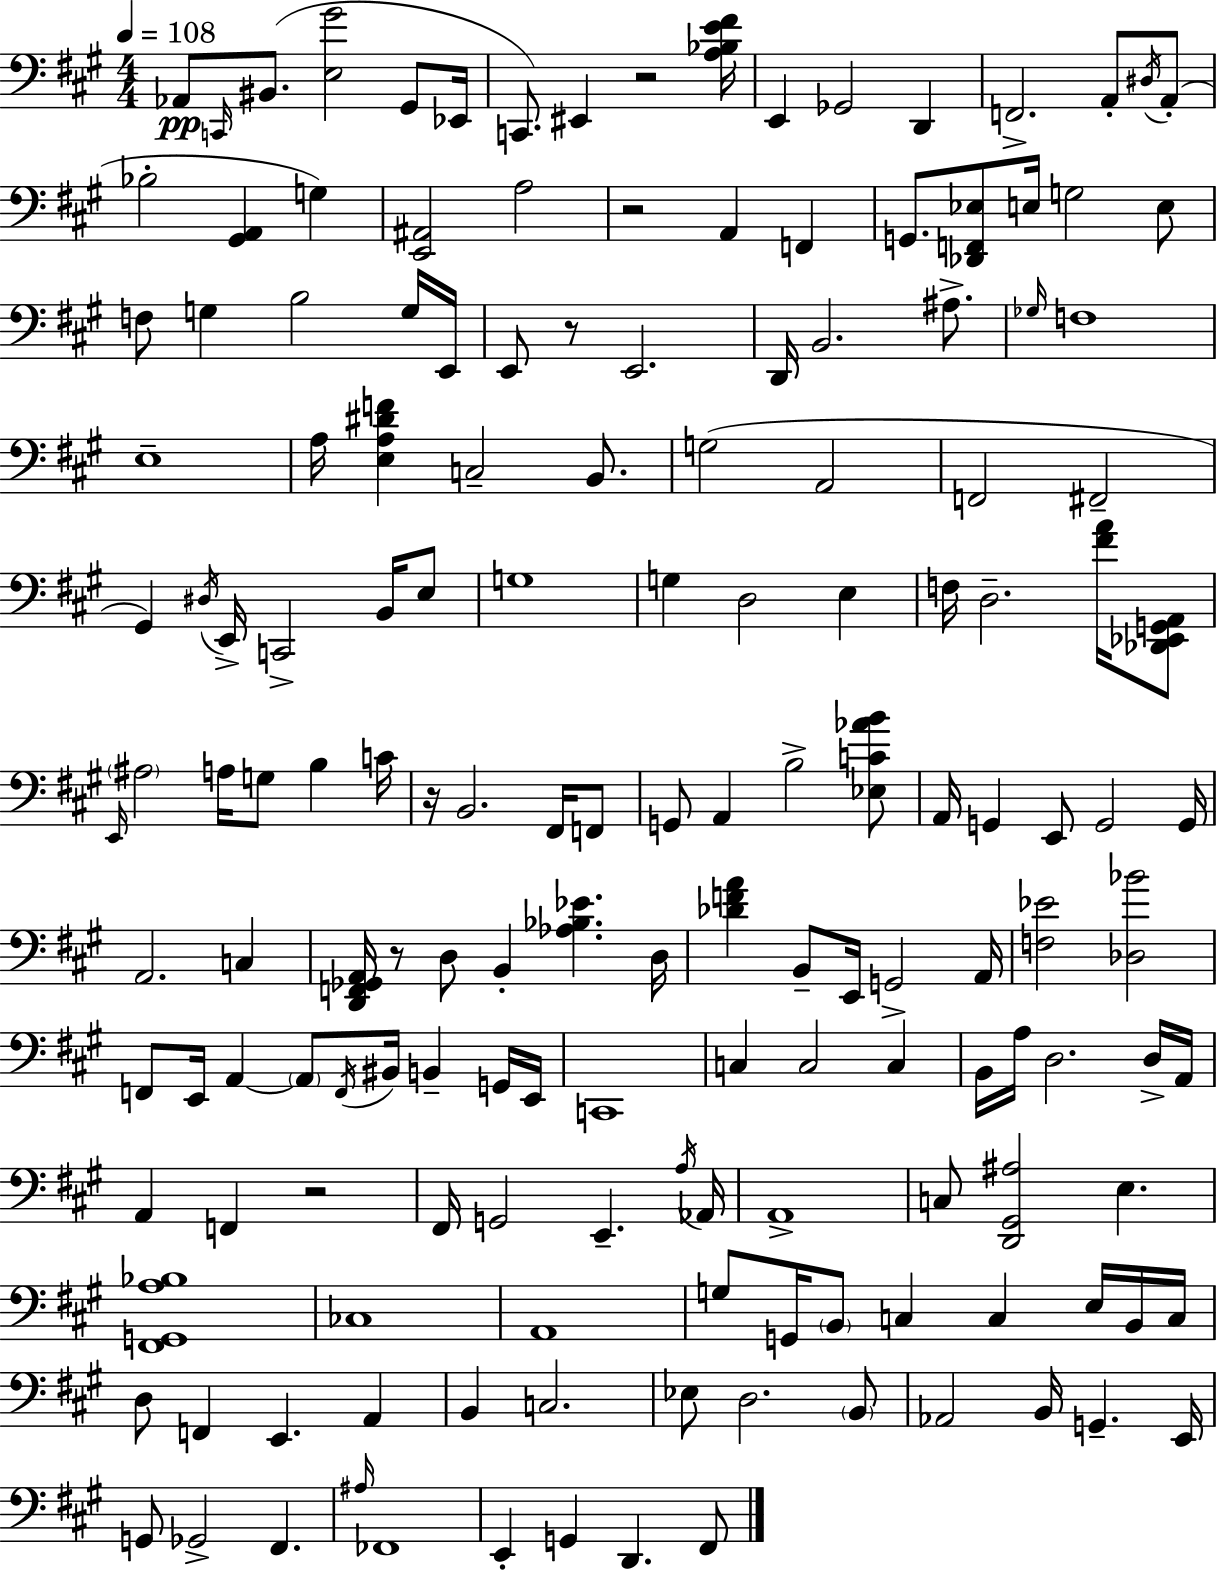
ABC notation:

X:1
T:
M:4/4
L:1/8
Q:1/4=108
K:A clef=bass
!pp!_A,, {=C,,/2} (^B,,3/2 [E,G]4 G,, _E,,/2 | =C,,3/2) ^E,,2 z4 [A,_B,=EF]/2 | E,,2 _G,,4 D,,2 | !accent!=F,,6 .A,, {/^D,/2} (.A,, |
._B,4 [G,,A,,]2 =G,2) | [E,,^A,,]4 =A,4 | z4 A,,2 =F,,2 | =G,,3/2 [_D,,=F,,_E,] =E,/2 =G,4 =E, |
=F, =G,2 B,4 =G,/2 E,,/2 | E,, z E,,6 | D,,/2 B,,6 !accent!^A,3/2 | {_G,/2} =F,8 |
!tenuto!E,8 | A,/2 [E,A,^D=F]2 !tenuto!=C,4 B,,3/2 | (=G,4 A,,4 | =F,,4 !tenuto!^F,,4 |
G,,2) {/^D,/2} !accent!E,,/2 !accent!=C,,4 B,,/2 E, | =G,8 | =G,2 D,4 E,2 | =F,/2 !tenuto!D,6 [^FA]/2 [_D,,_E,,=G,,A,,] |
{E,,/2} ^A,4 =A,/2 =G, B,2 =C/2 | z/2 B,,6 F,,/2 =F,, | =G,, A,,2 !accent!B,4 [_E,=C_AB] | A,,/2 =G,,2 E,, =G,,4 =G,,/2 |
A,,6 =C,2 | [D,,=F,,_G,,A,,]/2 z D, .B,,2 [_A,_B,_E]3 D,/2 | [_D=FA]2 !tenuto!B,, E,,/2 !accent!=G,,4 A,,/2 | [=F,_E]4 [_D,_B]4 |
=F,, E,,/2 A,,2- A,, {/=F,,/2} ^B,,/2 !tenuto!=B,,2 =G,,/2 E,,/2 | =C,,8 | =C,2 =C,4 =C,2 | B,,/2 A,/2 D,6 !accent!D,/2 A,,/2 |
A,,2 =F,,2 z4 | F,,/2 =G,,4 !tenuto!E,,3 {/A,/2} _A,,/2 | !accent!A,,8 | =C, [D,,G,,^A,]4 E,3 |
[F,,=G,,A,_B,]8 | _C,8 | A,,8 | =G, =G,,/2 B,, =C,2 =C,2 E,/2 B,,/2 =C,/2 |
D, =F,,2 E,,3 A,,2 | B,,2 =C,6 | _E, D,6 B,, | _A,,4 B,,/2 !tenuto!=G,,3 E,,/2 |
=G,, !accent!_G,,4 F,,3 | {^A,/2} _F,,8 | .E,,2 =G,,2 D,,3 F,, |]